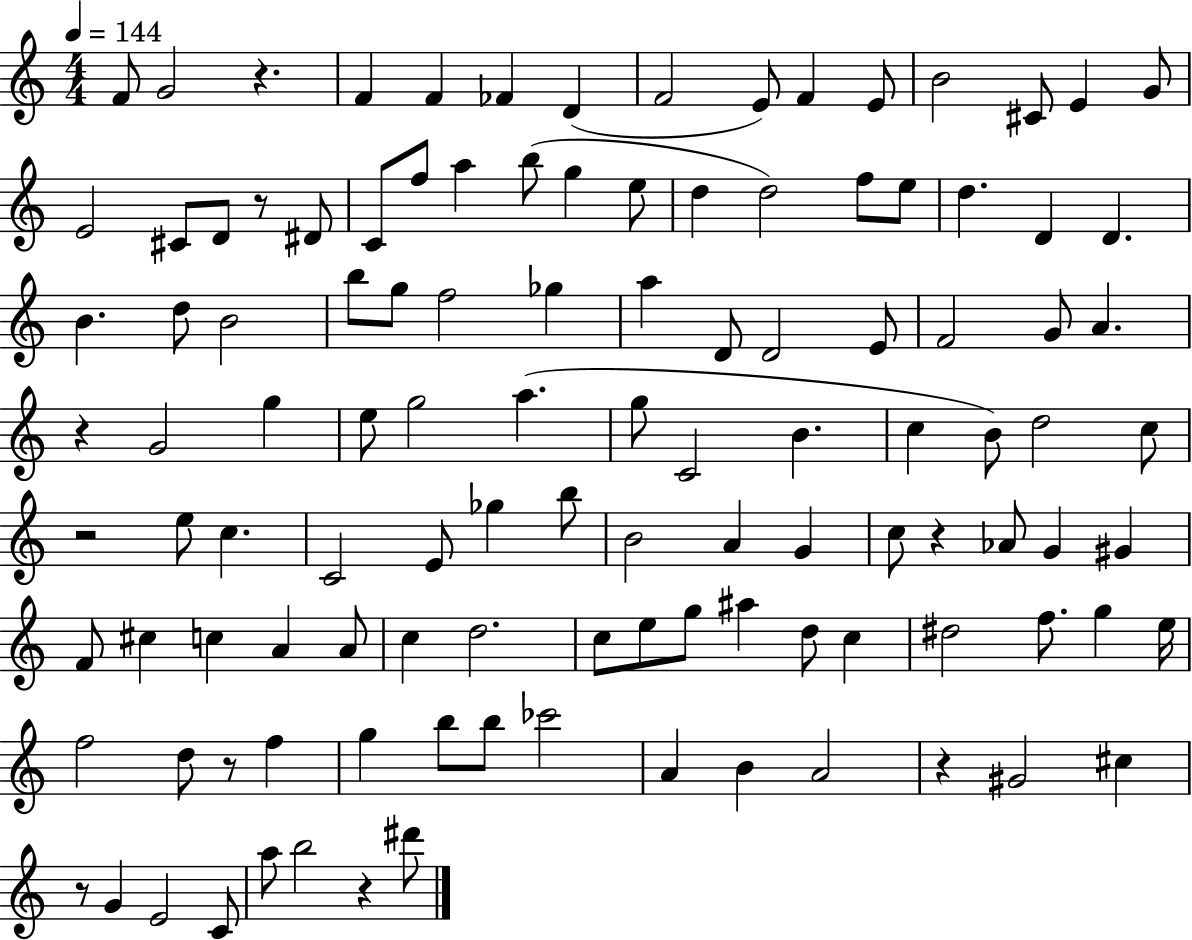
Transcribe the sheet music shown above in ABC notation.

X:1
T:
M:4/4
L:1/8
Q:1/4=144
K:C
F G4 z3 | F2 F2 _F2 (D2 | F4 E) F2 E | B4 ^C E2 G |
E4 ^C D z ^D | C f a2 (b g2 e | d2 d4) f e | d3 D2 D3 |
B3 d B4 | b g f4 _g2 | a2 D D4 E | F4 G A3 |
z2 G4 g2 | e g4 (a3 | g C4 B3 | c2 B) d4 c |
z4 e c3 | C4 E _g2 b | B4 A2 G2 | c z2 _A G2 ^G2 |
F ^c2 =c2 A2 A | c2 d6 | c e g ^a2 d c2 | ^d4 f3/2 g2 e/2 |
f4 d z f2 | g2 b b _c'4 | A2 B2 A4 | z2 ^G4 ^c2 |
z G2 E4 C | a b4 z2 ^d' |]